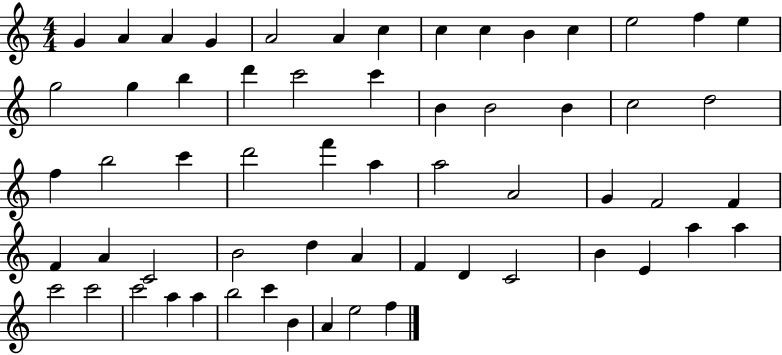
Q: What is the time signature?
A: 4/4